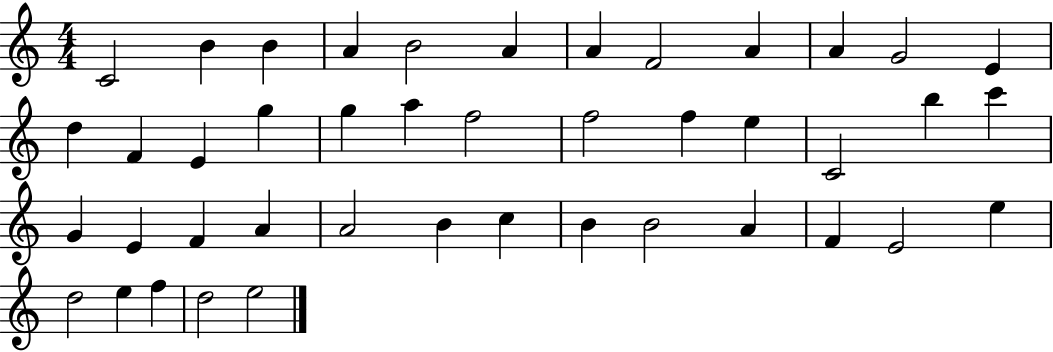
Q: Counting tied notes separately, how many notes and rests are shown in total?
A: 43